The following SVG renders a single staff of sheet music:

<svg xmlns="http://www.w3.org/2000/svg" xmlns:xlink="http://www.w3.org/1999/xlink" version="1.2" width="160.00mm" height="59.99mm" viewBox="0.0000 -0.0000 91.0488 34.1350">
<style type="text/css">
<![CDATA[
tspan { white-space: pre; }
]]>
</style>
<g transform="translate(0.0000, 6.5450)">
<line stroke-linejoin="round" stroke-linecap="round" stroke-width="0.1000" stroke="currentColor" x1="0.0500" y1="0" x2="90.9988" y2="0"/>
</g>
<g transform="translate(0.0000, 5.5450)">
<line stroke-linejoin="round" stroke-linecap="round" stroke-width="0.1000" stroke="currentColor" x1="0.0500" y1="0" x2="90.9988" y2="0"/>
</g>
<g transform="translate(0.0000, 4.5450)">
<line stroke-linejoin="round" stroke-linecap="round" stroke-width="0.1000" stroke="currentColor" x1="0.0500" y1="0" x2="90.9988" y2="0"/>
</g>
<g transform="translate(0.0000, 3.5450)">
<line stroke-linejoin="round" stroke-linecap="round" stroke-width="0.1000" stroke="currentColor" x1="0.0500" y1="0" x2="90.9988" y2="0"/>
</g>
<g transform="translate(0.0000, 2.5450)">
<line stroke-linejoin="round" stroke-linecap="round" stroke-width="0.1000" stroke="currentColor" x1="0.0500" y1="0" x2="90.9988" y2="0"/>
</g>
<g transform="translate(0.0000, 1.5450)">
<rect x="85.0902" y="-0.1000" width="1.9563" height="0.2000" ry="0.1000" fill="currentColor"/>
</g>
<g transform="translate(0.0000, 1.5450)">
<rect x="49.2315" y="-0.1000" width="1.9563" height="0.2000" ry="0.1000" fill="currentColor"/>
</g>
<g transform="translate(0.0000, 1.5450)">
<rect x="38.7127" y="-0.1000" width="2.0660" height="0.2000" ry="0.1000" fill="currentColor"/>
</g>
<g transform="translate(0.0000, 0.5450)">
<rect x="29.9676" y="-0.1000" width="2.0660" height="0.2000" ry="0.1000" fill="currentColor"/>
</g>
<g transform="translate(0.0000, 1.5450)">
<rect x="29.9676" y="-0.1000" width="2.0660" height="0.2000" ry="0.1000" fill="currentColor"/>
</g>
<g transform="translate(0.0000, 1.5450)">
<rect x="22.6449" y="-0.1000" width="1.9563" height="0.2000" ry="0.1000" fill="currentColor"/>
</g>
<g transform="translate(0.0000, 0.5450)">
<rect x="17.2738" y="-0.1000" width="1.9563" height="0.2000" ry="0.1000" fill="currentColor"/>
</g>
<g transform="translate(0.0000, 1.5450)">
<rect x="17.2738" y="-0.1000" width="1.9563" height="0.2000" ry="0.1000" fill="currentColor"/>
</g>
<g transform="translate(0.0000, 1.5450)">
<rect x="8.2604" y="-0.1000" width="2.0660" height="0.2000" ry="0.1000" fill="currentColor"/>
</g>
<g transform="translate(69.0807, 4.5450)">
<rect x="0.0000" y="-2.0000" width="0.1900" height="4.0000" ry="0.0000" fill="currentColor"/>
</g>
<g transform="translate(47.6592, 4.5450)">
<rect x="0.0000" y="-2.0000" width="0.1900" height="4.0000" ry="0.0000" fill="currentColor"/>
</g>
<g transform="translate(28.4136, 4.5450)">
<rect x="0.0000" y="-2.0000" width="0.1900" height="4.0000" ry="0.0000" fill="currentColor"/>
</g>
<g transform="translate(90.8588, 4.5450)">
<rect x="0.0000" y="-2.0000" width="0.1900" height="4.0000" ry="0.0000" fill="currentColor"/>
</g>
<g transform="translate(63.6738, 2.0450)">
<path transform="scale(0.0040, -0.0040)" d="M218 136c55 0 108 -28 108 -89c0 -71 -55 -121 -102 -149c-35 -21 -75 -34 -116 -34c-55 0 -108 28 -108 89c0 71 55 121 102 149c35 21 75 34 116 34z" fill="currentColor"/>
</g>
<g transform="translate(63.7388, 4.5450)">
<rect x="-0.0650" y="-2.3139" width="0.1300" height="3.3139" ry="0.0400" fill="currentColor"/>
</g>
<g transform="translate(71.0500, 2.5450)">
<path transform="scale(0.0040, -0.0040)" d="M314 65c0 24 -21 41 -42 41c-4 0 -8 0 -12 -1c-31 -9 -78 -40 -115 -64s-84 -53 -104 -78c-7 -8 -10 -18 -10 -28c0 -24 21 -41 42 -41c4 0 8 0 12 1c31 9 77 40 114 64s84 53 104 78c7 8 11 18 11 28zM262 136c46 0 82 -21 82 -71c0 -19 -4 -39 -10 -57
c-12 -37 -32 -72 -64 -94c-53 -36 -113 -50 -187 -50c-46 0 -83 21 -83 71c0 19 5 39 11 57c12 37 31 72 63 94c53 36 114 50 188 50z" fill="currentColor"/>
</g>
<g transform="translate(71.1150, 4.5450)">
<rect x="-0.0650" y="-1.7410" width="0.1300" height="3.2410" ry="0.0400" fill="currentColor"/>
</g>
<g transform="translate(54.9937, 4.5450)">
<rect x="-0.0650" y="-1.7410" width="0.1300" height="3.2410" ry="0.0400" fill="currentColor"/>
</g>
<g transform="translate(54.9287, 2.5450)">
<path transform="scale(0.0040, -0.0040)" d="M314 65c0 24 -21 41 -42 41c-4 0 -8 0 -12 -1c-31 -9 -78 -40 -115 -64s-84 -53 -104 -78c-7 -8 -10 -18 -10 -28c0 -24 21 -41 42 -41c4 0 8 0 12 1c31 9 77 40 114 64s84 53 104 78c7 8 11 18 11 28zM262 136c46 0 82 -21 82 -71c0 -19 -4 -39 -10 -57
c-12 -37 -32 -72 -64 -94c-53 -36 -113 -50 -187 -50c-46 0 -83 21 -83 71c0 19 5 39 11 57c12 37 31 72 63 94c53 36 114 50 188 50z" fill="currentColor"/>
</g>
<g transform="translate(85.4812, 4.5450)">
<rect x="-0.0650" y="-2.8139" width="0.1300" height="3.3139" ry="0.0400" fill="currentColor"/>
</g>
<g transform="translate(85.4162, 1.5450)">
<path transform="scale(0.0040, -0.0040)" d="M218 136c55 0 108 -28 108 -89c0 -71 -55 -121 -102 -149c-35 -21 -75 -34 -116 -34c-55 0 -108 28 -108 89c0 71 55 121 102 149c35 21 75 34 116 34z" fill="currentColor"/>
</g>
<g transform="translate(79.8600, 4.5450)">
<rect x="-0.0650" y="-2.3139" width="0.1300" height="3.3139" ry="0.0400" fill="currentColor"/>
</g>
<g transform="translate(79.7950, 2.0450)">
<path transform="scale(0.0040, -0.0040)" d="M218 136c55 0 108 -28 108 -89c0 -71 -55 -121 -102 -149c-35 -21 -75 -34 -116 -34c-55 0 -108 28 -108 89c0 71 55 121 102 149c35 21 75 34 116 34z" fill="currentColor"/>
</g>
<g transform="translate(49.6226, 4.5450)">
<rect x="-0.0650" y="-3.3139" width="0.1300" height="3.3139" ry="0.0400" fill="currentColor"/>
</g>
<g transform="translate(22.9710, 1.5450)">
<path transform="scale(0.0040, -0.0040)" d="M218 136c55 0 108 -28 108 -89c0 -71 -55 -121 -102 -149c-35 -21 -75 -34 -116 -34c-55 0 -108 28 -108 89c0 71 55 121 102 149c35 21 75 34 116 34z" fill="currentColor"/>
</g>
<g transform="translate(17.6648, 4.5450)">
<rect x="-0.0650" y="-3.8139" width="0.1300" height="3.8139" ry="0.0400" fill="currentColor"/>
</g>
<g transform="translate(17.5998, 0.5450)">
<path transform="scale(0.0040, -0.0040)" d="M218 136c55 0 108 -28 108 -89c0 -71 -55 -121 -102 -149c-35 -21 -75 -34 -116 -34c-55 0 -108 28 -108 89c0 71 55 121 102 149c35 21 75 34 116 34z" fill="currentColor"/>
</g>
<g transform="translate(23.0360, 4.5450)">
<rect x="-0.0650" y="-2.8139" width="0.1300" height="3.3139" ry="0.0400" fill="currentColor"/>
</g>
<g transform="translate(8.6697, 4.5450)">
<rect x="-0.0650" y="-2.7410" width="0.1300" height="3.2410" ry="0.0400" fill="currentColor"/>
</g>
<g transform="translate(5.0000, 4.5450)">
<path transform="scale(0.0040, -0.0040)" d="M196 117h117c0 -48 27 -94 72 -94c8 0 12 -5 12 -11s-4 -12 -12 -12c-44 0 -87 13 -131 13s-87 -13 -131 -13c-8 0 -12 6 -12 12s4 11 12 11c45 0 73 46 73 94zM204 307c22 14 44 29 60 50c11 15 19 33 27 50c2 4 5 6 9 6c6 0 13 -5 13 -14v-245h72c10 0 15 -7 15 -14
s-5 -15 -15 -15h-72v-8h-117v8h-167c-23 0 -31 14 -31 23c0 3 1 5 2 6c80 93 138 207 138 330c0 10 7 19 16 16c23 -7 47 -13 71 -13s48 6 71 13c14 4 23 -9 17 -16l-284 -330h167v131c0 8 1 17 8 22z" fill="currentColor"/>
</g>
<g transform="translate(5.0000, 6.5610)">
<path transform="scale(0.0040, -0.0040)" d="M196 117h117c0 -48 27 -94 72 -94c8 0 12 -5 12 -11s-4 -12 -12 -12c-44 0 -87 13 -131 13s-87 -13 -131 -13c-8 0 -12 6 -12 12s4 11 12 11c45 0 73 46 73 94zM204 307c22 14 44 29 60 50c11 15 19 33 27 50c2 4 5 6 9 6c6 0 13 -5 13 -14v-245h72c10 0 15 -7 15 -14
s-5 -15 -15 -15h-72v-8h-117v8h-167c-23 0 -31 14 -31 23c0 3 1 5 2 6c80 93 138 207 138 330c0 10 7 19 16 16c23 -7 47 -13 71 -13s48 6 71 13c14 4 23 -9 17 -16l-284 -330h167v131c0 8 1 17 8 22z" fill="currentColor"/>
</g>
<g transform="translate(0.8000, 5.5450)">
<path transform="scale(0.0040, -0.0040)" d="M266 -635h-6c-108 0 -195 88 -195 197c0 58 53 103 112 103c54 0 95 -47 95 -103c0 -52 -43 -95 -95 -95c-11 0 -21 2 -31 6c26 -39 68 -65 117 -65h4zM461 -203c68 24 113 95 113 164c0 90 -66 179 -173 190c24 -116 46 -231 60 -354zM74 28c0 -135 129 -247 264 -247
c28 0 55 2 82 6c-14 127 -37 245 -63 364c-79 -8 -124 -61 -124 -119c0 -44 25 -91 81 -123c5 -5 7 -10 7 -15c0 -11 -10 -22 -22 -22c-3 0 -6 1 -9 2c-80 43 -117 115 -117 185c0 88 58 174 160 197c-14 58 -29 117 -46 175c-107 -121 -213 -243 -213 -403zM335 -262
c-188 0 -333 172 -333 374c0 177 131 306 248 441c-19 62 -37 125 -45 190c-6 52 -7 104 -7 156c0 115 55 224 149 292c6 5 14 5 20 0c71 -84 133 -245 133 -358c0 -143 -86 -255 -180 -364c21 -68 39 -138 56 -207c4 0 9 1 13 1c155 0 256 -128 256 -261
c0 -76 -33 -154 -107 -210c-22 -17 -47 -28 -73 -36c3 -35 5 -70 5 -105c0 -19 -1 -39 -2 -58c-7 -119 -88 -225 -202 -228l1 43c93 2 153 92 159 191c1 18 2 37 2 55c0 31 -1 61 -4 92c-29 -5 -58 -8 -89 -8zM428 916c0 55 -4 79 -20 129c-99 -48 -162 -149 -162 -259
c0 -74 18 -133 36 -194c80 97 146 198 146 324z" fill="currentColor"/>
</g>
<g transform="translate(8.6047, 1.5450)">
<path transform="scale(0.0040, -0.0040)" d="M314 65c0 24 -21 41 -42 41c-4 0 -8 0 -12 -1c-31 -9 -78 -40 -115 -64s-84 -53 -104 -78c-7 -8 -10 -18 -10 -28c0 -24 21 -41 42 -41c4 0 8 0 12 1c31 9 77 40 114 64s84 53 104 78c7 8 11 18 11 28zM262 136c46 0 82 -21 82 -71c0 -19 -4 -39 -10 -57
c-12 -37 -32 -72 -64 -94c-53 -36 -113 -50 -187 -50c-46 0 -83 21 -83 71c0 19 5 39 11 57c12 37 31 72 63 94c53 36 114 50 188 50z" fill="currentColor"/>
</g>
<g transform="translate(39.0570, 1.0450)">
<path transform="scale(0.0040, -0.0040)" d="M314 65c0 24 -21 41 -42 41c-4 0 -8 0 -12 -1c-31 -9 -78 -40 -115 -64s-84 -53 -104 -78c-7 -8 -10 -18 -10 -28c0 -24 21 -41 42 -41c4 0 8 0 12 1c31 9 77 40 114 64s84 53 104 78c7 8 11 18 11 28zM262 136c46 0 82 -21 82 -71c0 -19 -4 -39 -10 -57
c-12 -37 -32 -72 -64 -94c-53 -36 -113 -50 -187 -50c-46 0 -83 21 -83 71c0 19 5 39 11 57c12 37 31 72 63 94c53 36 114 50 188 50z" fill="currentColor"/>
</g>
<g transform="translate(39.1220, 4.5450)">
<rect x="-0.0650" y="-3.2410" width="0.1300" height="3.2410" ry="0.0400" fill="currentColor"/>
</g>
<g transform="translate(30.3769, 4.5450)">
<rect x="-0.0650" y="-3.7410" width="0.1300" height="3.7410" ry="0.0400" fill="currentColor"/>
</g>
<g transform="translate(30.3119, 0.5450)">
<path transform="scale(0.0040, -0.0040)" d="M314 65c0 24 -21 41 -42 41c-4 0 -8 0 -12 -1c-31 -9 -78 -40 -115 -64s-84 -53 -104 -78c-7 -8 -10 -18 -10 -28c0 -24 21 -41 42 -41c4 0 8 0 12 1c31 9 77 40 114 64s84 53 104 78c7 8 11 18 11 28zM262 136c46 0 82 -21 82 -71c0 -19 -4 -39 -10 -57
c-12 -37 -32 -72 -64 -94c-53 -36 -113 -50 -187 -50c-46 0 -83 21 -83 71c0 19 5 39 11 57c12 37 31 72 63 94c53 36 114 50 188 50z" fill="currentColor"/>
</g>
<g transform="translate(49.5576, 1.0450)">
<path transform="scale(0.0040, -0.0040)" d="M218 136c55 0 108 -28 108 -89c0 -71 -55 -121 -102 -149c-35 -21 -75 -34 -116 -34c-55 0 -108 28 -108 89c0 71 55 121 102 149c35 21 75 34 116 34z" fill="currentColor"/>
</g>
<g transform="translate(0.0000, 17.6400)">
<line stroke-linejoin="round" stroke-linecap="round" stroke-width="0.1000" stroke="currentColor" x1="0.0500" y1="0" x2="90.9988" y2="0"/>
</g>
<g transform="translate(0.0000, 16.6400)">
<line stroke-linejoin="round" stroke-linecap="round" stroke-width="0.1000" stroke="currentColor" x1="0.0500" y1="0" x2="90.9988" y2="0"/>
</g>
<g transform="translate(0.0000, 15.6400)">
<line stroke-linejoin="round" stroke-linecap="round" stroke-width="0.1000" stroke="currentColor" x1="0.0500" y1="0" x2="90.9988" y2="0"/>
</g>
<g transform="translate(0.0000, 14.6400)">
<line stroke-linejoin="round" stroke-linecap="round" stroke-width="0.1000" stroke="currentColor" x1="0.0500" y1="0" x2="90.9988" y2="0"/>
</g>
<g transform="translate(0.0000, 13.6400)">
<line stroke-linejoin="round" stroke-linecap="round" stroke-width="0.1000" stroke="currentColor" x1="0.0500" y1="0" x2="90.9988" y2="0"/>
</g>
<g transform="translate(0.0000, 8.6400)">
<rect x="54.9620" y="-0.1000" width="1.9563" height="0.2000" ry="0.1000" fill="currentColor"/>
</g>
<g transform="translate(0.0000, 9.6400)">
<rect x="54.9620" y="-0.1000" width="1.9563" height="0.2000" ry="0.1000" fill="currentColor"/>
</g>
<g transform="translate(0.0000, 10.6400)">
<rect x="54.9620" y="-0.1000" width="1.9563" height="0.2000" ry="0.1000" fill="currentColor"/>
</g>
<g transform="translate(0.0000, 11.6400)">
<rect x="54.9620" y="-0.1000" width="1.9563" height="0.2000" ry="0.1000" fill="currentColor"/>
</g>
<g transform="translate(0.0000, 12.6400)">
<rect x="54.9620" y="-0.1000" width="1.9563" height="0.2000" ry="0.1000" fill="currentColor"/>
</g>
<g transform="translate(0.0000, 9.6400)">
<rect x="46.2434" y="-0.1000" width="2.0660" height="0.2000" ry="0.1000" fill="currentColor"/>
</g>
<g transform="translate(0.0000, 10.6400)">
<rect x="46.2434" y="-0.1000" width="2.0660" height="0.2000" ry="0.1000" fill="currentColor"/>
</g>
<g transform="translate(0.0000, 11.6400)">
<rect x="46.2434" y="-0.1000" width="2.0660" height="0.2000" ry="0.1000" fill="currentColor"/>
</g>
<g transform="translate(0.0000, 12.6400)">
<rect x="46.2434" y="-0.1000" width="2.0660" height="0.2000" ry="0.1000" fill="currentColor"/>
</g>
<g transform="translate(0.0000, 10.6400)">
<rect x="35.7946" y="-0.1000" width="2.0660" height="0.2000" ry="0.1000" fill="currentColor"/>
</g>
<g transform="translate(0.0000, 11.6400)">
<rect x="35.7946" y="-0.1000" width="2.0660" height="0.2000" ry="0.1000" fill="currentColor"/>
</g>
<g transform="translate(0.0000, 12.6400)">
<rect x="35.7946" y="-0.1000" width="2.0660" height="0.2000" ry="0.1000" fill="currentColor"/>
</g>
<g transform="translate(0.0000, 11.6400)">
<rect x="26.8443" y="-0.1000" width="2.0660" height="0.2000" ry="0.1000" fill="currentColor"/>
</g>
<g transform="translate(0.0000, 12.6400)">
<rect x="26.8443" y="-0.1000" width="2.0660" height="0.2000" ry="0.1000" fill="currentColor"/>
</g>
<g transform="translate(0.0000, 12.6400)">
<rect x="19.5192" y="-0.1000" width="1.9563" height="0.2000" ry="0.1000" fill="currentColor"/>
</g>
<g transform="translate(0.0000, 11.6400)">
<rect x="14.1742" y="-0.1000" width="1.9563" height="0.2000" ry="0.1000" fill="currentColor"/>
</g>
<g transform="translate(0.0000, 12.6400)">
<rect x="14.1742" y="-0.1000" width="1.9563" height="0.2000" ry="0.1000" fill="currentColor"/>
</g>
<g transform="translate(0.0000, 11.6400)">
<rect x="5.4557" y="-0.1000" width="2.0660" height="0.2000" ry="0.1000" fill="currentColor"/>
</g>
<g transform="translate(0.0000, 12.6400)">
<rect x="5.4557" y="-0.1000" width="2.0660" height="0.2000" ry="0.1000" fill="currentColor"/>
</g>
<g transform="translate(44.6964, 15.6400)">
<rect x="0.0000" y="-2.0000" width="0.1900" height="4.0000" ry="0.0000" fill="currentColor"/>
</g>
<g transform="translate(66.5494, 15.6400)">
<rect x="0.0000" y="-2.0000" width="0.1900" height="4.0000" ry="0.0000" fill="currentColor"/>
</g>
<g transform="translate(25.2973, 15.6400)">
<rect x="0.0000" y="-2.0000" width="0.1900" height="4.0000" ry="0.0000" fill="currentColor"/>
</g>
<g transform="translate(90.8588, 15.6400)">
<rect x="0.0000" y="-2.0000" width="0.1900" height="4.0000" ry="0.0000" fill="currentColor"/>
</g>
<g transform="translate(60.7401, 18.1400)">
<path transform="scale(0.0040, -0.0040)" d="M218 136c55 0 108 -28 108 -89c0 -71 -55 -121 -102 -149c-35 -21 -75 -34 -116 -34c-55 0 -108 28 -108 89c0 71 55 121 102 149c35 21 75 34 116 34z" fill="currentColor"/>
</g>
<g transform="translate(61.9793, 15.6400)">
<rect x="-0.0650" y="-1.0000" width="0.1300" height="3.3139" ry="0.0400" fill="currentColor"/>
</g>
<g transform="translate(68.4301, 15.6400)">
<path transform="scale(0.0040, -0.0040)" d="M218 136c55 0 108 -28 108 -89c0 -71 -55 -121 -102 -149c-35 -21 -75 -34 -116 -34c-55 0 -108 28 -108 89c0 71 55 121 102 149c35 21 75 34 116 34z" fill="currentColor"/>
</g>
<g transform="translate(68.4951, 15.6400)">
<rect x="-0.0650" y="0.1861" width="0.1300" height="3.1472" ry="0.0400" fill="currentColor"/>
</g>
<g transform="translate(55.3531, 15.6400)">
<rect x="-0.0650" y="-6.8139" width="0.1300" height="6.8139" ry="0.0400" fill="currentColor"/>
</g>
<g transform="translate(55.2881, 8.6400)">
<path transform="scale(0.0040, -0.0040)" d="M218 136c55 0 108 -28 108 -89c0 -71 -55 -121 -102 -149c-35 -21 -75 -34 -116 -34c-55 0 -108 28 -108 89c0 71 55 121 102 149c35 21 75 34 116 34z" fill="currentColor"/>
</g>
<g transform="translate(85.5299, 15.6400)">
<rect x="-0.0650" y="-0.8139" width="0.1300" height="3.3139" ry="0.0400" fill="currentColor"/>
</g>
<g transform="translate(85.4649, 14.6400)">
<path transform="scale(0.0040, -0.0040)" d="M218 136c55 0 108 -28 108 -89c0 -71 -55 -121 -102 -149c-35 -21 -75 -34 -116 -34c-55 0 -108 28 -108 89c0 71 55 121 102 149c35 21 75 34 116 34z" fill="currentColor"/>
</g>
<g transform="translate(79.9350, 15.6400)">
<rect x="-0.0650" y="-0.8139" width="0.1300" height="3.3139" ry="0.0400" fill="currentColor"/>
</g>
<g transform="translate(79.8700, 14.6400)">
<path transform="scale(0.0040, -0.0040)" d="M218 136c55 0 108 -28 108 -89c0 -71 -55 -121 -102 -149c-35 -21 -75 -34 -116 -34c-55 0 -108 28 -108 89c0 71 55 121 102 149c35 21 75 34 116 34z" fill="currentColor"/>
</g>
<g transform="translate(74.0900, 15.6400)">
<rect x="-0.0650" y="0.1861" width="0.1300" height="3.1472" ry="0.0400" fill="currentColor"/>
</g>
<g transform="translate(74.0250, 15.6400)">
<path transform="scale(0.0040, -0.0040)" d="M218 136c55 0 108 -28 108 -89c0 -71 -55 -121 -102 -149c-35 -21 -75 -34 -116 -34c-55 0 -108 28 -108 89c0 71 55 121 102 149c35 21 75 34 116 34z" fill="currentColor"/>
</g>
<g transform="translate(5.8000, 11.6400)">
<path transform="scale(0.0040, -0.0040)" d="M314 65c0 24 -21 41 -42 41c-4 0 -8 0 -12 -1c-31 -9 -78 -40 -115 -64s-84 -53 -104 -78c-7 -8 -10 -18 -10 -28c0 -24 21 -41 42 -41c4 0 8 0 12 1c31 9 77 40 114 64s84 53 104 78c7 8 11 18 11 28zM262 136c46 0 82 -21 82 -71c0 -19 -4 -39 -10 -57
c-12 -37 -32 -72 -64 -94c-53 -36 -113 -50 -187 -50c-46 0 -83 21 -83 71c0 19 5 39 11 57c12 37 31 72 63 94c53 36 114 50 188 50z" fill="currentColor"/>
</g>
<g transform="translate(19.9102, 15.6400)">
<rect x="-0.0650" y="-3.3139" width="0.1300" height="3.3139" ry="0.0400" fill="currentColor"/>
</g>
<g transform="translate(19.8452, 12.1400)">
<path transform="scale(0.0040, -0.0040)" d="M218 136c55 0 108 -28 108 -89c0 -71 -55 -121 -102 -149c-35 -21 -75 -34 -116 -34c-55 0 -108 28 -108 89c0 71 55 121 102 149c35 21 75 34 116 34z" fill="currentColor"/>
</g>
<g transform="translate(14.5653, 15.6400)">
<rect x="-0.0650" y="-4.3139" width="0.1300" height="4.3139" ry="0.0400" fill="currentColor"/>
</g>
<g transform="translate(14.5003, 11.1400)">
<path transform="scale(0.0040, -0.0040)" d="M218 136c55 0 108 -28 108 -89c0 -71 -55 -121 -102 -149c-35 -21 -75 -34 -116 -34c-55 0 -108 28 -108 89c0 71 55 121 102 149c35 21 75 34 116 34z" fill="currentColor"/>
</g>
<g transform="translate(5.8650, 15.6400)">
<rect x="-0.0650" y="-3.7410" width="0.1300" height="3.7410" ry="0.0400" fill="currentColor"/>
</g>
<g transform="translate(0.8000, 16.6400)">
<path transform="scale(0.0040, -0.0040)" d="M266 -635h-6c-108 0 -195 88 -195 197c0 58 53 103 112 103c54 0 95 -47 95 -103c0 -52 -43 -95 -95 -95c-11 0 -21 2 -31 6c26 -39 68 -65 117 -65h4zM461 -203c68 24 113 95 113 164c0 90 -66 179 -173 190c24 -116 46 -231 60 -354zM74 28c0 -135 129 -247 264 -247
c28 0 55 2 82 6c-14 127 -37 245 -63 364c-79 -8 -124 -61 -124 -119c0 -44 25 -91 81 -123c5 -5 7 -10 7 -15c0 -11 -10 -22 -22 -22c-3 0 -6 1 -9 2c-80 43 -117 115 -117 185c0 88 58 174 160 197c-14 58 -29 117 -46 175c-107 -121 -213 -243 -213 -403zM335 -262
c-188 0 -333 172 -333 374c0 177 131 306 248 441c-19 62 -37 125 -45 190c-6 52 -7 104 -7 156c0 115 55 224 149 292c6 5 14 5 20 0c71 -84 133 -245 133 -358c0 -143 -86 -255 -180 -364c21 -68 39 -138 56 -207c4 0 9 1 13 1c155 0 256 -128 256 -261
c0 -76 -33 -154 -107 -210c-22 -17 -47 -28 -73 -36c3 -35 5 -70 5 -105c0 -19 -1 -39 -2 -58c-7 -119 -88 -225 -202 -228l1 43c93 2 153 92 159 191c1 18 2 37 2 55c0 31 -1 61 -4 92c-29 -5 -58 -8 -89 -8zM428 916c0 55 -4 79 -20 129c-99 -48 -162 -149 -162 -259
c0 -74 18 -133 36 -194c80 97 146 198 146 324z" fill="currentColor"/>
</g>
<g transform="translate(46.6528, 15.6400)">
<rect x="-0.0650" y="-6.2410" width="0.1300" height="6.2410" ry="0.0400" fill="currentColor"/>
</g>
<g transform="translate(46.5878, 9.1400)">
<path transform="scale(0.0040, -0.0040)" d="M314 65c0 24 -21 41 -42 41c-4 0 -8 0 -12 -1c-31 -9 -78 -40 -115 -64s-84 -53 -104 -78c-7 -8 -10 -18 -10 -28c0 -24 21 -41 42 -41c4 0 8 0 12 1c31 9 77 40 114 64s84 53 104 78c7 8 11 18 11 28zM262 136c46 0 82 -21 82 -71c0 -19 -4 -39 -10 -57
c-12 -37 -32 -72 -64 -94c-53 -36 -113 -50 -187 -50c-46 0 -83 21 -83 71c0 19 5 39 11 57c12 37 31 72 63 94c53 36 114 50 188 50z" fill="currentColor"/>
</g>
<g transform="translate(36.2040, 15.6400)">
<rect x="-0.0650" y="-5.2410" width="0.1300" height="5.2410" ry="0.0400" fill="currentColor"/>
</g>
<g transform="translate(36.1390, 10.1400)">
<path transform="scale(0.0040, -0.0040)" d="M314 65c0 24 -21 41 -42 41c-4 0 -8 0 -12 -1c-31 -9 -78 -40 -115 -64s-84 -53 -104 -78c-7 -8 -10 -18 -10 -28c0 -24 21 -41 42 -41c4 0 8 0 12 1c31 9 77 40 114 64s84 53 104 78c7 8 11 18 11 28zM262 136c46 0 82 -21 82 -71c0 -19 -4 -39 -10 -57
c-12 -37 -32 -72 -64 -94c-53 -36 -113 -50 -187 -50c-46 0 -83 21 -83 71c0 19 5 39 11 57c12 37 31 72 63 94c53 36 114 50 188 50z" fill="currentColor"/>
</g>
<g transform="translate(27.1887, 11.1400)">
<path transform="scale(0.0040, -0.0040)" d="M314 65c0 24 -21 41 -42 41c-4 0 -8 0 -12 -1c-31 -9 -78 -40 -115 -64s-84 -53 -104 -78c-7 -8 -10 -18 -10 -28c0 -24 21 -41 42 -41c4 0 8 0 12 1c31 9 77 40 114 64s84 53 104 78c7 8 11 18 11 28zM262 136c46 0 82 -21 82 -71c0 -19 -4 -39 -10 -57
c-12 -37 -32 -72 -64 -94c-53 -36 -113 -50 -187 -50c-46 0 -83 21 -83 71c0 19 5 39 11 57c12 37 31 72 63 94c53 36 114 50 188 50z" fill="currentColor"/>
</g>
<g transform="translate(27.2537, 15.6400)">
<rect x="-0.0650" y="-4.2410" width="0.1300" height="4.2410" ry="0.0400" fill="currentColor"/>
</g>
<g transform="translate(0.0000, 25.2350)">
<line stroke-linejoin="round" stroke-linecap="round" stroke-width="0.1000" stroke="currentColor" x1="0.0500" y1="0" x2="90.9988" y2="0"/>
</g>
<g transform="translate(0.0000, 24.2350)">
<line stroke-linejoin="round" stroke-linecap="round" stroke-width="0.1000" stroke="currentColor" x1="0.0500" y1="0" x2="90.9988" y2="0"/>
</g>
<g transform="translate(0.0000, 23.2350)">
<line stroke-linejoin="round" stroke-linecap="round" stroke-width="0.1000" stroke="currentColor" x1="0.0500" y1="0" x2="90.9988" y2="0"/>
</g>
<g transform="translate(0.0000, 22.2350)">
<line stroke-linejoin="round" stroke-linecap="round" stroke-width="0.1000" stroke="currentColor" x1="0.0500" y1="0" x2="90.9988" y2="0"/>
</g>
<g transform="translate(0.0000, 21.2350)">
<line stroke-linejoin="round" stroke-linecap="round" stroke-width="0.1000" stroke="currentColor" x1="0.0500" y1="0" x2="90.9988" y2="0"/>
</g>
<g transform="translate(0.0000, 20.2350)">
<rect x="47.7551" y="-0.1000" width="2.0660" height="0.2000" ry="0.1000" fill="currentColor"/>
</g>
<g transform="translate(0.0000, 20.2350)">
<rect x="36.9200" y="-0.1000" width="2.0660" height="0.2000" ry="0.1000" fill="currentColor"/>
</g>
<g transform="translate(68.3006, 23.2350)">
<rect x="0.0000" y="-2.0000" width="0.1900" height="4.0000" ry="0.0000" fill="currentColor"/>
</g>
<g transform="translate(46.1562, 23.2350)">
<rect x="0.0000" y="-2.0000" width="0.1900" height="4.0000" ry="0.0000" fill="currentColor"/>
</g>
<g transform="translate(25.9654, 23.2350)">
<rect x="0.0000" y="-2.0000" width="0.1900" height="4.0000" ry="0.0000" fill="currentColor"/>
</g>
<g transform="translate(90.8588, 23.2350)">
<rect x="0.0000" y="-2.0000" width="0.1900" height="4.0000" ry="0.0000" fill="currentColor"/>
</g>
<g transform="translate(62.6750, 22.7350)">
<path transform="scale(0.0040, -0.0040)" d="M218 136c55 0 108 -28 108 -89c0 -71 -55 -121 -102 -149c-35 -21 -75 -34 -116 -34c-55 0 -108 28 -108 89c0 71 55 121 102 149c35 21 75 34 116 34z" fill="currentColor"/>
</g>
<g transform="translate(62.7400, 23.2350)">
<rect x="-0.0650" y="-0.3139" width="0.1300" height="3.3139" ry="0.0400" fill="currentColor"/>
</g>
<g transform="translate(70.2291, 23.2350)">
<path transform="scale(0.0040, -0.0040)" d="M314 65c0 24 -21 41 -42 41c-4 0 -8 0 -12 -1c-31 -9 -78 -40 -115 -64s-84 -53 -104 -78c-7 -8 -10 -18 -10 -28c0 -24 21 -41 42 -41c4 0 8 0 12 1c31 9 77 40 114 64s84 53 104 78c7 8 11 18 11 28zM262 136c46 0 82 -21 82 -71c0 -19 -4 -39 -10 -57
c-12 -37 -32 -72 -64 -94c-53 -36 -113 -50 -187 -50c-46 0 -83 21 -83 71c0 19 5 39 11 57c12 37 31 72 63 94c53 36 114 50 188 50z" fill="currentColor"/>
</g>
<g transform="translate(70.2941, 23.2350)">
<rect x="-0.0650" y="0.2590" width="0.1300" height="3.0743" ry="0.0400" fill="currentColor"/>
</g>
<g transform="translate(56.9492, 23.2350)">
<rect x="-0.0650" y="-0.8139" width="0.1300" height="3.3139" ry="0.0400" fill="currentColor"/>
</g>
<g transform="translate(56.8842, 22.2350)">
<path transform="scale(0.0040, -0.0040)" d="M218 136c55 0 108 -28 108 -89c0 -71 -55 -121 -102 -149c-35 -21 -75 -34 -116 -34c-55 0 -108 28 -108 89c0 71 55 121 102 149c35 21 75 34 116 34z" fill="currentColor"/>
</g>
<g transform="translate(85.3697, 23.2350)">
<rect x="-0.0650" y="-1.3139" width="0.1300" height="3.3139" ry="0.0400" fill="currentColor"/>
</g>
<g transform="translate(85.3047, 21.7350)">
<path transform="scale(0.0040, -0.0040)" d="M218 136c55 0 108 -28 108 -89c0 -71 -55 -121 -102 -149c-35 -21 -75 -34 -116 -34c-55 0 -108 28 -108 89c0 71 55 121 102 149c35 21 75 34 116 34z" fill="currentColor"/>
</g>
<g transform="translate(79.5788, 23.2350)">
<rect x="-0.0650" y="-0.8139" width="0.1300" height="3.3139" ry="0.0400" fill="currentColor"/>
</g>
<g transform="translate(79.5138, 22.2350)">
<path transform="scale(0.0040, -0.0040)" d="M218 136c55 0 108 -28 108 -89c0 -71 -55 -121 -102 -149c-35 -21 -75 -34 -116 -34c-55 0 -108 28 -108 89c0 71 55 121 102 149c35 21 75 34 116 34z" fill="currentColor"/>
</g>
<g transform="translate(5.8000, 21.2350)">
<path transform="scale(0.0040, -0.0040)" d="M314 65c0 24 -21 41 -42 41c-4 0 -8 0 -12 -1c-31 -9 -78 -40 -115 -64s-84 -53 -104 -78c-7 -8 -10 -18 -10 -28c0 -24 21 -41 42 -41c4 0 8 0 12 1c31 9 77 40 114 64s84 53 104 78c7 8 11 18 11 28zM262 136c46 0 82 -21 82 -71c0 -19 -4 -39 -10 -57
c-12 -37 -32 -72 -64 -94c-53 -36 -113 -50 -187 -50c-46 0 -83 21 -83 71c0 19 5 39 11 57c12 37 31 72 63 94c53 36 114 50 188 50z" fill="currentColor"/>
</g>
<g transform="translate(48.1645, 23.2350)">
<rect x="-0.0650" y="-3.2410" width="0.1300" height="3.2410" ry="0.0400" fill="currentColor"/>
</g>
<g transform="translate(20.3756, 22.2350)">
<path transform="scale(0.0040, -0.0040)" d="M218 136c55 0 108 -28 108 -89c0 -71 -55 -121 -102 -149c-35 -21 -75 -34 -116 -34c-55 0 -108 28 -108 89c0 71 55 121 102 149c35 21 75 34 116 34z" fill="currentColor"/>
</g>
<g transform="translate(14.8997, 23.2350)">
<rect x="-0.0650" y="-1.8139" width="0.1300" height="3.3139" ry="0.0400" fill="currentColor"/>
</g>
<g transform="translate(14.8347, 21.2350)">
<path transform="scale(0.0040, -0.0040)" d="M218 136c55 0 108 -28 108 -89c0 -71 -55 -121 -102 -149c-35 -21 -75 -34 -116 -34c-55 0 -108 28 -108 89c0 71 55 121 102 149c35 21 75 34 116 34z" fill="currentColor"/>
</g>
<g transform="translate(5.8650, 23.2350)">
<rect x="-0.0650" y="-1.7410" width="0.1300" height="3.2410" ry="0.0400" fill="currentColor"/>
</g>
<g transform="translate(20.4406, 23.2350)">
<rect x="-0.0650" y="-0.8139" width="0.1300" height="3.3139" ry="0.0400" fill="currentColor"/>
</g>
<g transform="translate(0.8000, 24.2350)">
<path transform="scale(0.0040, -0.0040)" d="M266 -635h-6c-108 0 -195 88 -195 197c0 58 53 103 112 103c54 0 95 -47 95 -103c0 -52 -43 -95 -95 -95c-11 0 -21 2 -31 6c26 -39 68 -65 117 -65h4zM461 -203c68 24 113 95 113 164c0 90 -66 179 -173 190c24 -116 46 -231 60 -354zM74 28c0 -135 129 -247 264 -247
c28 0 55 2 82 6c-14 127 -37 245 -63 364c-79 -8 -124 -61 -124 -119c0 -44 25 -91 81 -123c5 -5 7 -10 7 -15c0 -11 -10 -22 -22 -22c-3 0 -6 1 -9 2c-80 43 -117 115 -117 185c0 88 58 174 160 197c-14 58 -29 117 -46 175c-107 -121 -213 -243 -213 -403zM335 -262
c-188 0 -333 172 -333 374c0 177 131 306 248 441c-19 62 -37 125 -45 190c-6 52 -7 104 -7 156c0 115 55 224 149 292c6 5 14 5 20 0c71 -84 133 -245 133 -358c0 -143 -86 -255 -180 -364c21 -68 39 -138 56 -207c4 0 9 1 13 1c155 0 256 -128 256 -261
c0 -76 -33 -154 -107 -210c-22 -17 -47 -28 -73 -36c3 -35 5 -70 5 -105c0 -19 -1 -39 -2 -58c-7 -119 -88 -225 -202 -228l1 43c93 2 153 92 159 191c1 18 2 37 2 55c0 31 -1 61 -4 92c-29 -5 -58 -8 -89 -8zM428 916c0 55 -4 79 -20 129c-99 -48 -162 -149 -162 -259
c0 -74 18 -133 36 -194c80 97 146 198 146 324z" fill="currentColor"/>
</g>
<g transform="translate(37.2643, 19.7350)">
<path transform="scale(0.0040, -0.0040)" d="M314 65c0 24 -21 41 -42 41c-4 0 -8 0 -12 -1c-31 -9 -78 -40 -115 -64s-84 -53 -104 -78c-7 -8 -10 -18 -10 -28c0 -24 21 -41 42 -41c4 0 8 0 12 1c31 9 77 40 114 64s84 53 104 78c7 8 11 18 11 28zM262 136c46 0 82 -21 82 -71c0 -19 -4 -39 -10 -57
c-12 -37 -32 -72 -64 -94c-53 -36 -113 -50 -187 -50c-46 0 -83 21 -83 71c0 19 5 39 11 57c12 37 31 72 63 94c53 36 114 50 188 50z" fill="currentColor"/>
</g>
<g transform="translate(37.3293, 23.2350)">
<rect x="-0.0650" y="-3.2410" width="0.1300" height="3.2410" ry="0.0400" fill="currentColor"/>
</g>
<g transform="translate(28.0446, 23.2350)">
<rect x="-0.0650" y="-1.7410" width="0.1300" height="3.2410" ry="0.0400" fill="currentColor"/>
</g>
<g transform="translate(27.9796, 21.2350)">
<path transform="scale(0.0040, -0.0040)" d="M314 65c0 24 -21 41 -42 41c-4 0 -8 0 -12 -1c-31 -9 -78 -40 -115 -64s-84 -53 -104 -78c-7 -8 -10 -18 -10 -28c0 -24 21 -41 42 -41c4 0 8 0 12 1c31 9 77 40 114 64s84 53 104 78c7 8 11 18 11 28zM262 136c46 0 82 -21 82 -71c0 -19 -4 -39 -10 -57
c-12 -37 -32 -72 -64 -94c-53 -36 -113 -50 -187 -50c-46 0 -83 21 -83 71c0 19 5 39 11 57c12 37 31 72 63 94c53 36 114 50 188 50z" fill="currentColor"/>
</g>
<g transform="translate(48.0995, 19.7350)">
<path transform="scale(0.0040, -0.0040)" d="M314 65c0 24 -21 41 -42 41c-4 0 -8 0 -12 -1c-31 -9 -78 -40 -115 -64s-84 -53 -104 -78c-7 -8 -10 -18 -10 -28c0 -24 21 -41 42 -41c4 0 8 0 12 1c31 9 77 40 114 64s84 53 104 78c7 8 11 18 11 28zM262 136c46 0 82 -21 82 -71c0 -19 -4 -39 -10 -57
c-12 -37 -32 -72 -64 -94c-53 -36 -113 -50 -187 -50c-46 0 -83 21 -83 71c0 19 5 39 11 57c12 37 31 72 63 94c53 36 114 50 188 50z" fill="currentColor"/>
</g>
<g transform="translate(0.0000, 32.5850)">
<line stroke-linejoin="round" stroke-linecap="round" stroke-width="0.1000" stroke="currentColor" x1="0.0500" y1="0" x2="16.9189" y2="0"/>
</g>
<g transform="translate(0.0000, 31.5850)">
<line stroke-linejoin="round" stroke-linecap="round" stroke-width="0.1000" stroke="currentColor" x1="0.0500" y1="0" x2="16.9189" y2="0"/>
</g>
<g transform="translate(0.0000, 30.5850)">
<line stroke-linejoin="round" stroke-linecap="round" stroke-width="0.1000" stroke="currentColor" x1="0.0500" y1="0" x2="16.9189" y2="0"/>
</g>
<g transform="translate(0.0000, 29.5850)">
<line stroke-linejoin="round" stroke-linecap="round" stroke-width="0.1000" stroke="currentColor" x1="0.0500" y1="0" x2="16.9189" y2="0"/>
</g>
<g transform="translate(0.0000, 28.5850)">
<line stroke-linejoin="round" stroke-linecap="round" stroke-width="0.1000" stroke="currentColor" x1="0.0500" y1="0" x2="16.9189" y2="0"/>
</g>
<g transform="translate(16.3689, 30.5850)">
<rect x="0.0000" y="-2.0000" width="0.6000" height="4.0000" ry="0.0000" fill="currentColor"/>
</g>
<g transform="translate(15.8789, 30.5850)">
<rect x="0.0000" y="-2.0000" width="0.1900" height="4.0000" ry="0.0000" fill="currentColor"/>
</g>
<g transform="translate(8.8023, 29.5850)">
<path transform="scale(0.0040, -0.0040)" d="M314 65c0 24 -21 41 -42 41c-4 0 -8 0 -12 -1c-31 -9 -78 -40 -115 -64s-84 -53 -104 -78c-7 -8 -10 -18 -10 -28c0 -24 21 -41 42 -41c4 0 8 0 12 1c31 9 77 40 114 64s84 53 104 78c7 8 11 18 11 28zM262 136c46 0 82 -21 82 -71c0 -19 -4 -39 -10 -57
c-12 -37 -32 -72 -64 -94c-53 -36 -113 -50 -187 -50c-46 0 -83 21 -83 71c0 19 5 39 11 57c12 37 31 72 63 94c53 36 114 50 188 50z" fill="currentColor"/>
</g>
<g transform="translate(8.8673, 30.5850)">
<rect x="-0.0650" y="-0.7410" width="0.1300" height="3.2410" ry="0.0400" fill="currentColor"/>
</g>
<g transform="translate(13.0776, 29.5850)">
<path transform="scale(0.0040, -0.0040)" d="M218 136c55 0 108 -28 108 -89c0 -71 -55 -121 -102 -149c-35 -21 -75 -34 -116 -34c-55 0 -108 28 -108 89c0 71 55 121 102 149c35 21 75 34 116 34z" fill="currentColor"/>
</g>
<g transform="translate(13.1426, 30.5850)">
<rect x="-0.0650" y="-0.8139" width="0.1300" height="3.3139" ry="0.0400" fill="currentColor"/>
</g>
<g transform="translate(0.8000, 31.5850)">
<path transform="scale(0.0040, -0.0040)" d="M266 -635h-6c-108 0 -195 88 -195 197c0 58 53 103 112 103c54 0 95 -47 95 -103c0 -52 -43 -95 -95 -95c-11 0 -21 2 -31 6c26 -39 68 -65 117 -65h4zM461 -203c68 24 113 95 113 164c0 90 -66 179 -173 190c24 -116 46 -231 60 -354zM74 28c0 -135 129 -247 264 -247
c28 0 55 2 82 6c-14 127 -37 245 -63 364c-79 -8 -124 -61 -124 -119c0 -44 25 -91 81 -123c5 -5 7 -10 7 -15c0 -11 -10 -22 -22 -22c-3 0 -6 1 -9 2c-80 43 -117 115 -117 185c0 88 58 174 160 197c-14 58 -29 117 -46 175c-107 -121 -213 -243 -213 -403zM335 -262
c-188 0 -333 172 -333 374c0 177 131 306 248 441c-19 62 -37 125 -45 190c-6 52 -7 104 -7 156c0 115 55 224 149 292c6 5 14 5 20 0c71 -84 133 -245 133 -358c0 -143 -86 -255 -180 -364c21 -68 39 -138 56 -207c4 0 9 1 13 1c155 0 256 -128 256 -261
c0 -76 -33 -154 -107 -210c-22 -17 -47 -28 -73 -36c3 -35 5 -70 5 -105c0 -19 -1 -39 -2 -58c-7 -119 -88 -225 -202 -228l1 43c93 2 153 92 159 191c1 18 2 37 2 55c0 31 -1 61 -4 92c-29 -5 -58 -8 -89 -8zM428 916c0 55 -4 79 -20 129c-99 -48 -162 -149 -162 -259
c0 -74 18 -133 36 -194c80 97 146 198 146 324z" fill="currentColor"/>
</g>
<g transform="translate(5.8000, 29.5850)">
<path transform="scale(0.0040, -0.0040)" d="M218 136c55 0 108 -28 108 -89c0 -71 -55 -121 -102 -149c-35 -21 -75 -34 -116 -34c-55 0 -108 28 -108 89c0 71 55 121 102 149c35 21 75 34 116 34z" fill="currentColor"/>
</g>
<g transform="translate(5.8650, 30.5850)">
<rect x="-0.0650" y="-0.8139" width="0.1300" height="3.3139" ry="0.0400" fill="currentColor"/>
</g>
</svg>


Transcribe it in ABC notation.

X:1
T:
M:4/4
L:1/8
K:C
a4 c'2 a2 | c'4 b4 | b2 f4 g2 | f4 g2 a2 |
c'4 d'2 b2 | d'4 f'4 | a'4 b'2 D2 | B2 B2 d2 d2 |
f4 f2 d2 | f4 b4 | b4 d2 c2 | B4 d2 e2 |
d2 d4 d2 |]